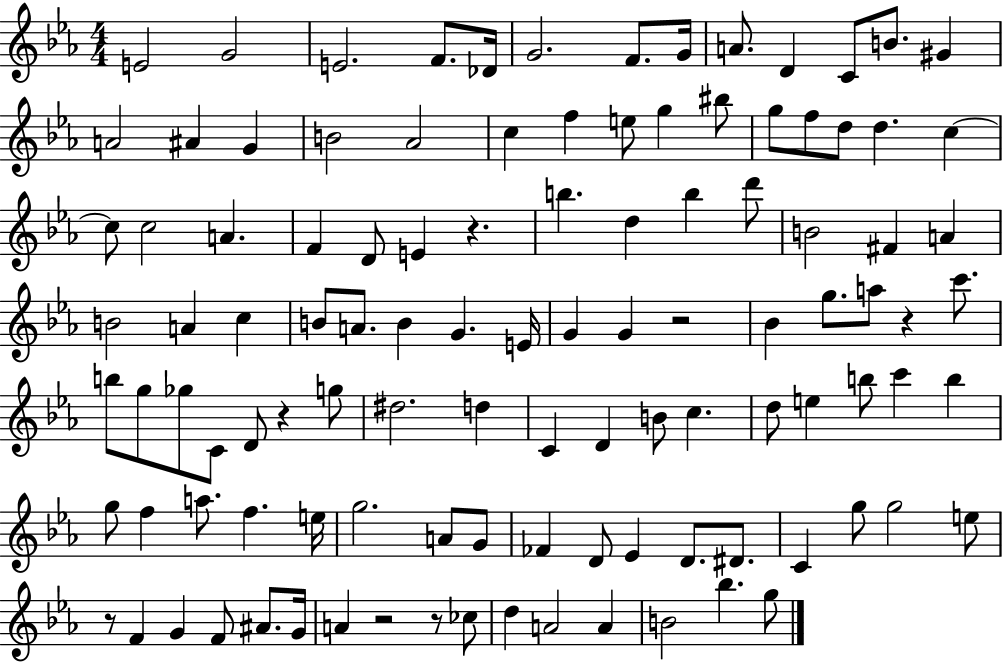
E4/h G4/h E4/h. F4/e. Db4/s G4/h. F4/e. G4/s A4/e. D4/q C4/e B4/e. G#4/q A4/h A#4/q G4/q B4/h Ab4/h C5/q F5/q E5/e G5/q B#5/e G5/e F5/e D5/e D5/q. C5/q C5/e C5/h A4/q. F4/q D4/e E4/q R/q. B5/q. D5/q B5/q D6/e B4/h F#4/q A4/q B4/h A4/q C5/q B4/e A4/e. B4/q G4/q. E4/s G4/q G4/q R/h Bb4/q G5/e. A5/e R/q C6/e. B5/e G5/e Gb5/e C4/e D4/e R/q G5/e D#5/h. D5/q C4/q D4/q B4/e C5/q. D5/e E5/q B5/e C6/q B5/q G5/e F5/q A5/e. F5/q. E5/s G5/h. A4/e G4/e Fb4/q D4/e Eb4/q D4/e. D#4/e. C4/q G5/e G5/h E5/e R/e F4/q G4/q F4/e A#4/e. G4/s A4/q R/h R/e Cb5/e D5/q A4/h A4/q B4/h Bb5/q. G5/e